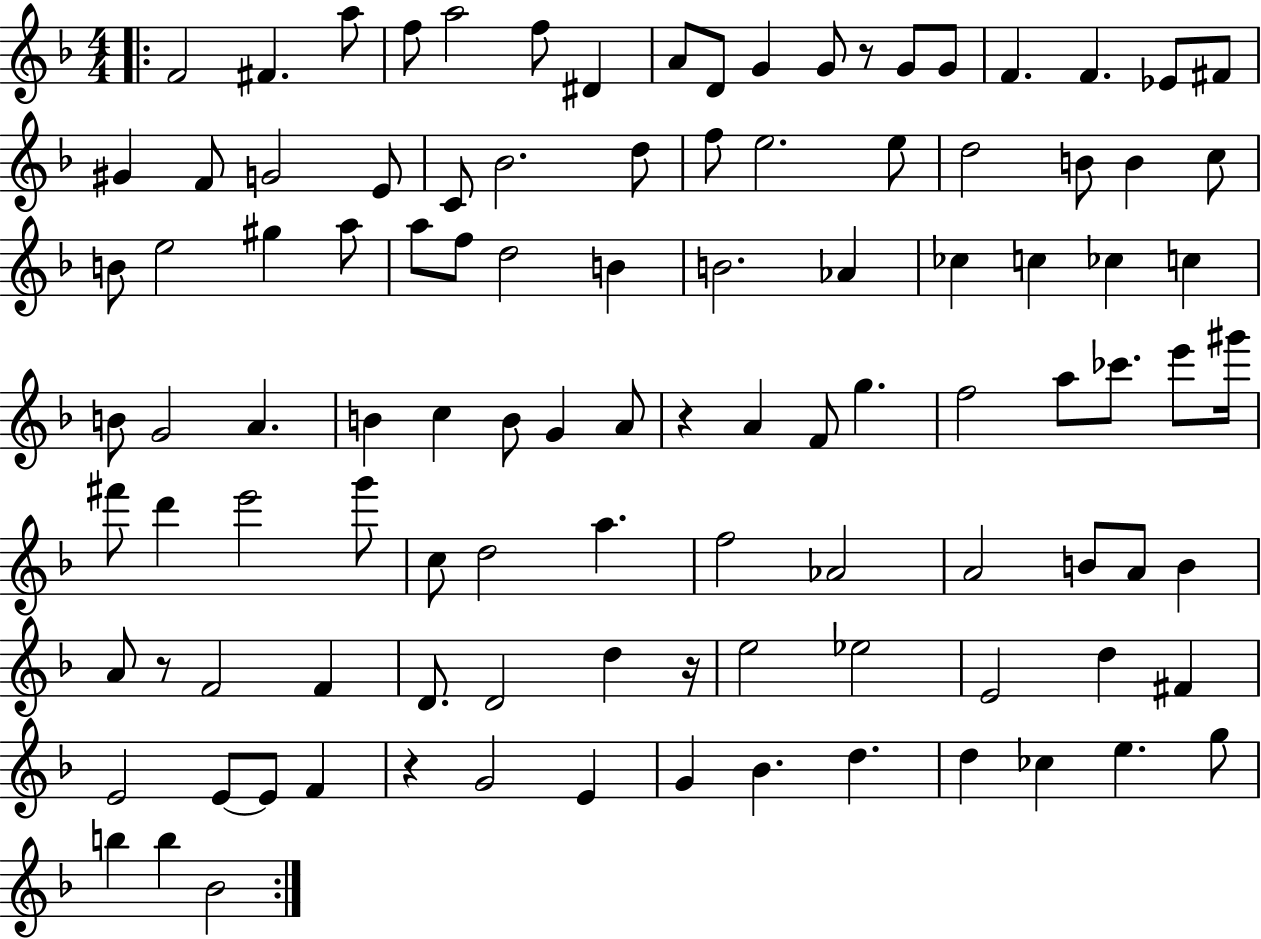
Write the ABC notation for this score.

X:1
T:
M:4/4
L:1/8
K:F
|: F4 ^F3 a | f a4 f ^D2 | A D G2 G z G G | F3 F3 _E ^F |
^G2 F =G4 E | C B6 d | f e6 e | d4 =B =B2 c |
=B e4 ^g2 a | a f d4 =B2 | =B6 _A2 | _c2 =c2 _c2 =c2 |
=B G4 A3 | =B2 c2 =B G2 A | z2 A2 F g3 | f4 a _c'3/2 e' ^g'/2 |
^f' d'2 e'4 g' | c d4 a3 | f4 _A4 | A4 =B A =B2 |
A z F4 F2 | D3/2 D4 d2 z/2 | e4 _e4 | E4 d2 ^F2 |
E4 E- E F2 | z2 G4 E2 | G2 B3 d3 | d2 _c2 e3 g |
=b2 =b2 _B4 :|